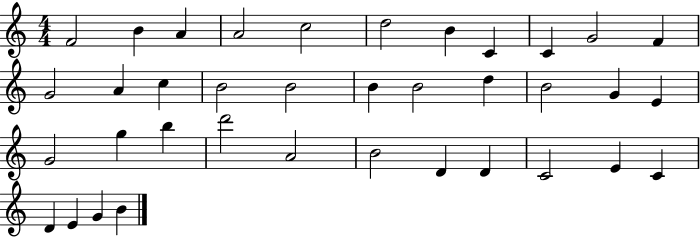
{
  \clef treble
  \numericTimeSignature
  \time 4/4
  \key c \major
  f'2 b'4 a'4 | a'2 c''2 | d''2 b'4 c'4 | c'4 g'2 f'4 | \break g'2 a'4 c''4 | b'2 b'2 | b'4 b'2 d''4 | b'2 g'4 e'4 | \break g'2 g''4 b''4 | d'''2 a'2 | b'2 d'4 d'4 | c'2 e'4 c'4 | \break d'4 e'4 g'4 b'4 | \bar "|."
}